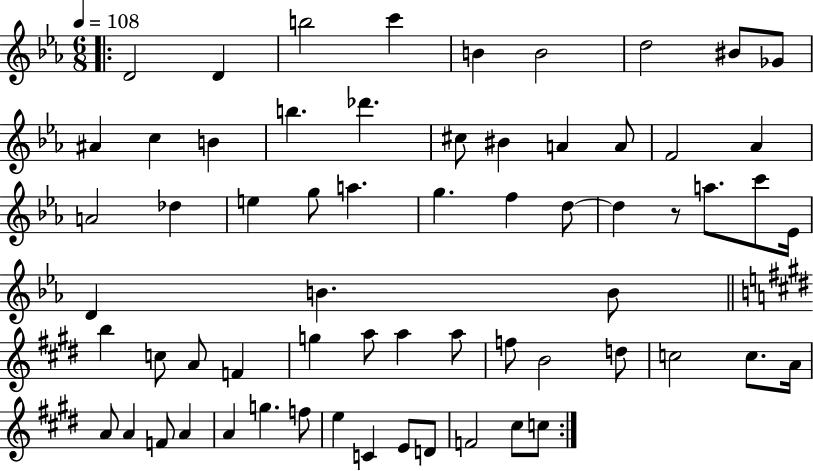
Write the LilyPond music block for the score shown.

{
  \clef treble
  \numericTimeSignature
  \time 6/8
  \key ees \major
  \tempo 4 = 108
  \repeat volta 2 { \bar ".|:" d'2 d'4 | b''2 c'''4 | b'4 b'2 | d''2 bis'8 ges'8 | \break ais'4 c''4 b'4 | b''4. des'''4. | cis''8 bis'4 a'4 a'8 | f'2 aes'4 | \break a'2 des''4 | e''4 g''8 a''4. | g''4. f''4 d''8~ | d''4 r8 a''8. c'''8 ees'16 | \break d'4 b'4. b'8 | \bar "||" \break \key e \major b''4 c''8 a'8 f'4 | g''4 a''8 a''4 a''8 | f''8 b'2 d''8 | c''2 c''8. a'16 | \break a'8 a'4 f'8 a'4 | a'4 g''4. f''8 | e''4 c'4 e'8 d'8 | f'2 cis''8 c''8 | \break }
}